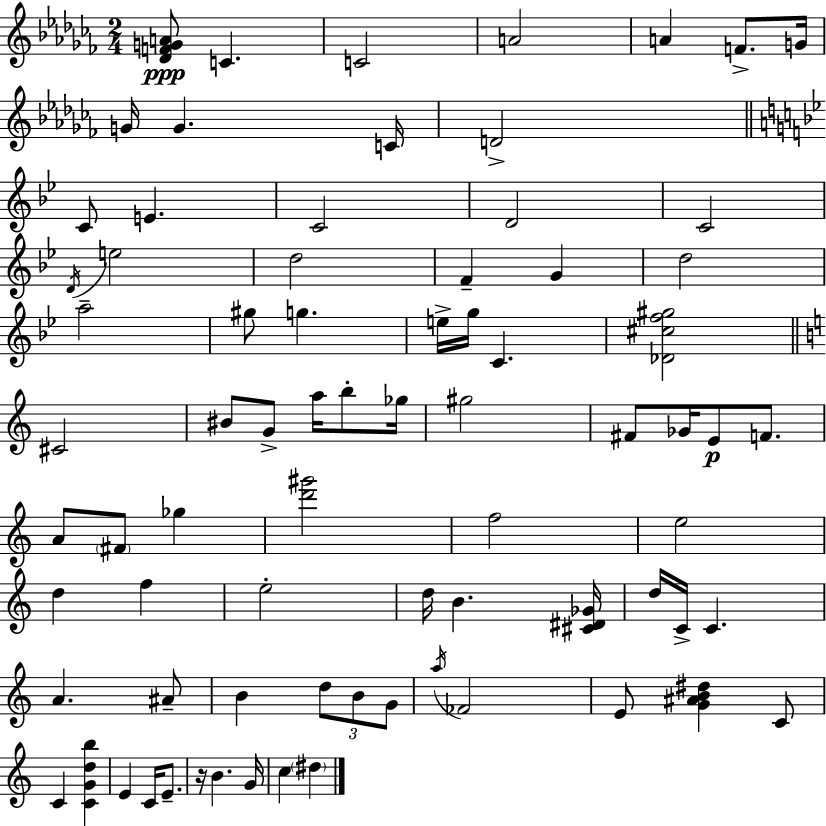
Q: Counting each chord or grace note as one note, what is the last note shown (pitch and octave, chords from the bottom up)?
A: D#5